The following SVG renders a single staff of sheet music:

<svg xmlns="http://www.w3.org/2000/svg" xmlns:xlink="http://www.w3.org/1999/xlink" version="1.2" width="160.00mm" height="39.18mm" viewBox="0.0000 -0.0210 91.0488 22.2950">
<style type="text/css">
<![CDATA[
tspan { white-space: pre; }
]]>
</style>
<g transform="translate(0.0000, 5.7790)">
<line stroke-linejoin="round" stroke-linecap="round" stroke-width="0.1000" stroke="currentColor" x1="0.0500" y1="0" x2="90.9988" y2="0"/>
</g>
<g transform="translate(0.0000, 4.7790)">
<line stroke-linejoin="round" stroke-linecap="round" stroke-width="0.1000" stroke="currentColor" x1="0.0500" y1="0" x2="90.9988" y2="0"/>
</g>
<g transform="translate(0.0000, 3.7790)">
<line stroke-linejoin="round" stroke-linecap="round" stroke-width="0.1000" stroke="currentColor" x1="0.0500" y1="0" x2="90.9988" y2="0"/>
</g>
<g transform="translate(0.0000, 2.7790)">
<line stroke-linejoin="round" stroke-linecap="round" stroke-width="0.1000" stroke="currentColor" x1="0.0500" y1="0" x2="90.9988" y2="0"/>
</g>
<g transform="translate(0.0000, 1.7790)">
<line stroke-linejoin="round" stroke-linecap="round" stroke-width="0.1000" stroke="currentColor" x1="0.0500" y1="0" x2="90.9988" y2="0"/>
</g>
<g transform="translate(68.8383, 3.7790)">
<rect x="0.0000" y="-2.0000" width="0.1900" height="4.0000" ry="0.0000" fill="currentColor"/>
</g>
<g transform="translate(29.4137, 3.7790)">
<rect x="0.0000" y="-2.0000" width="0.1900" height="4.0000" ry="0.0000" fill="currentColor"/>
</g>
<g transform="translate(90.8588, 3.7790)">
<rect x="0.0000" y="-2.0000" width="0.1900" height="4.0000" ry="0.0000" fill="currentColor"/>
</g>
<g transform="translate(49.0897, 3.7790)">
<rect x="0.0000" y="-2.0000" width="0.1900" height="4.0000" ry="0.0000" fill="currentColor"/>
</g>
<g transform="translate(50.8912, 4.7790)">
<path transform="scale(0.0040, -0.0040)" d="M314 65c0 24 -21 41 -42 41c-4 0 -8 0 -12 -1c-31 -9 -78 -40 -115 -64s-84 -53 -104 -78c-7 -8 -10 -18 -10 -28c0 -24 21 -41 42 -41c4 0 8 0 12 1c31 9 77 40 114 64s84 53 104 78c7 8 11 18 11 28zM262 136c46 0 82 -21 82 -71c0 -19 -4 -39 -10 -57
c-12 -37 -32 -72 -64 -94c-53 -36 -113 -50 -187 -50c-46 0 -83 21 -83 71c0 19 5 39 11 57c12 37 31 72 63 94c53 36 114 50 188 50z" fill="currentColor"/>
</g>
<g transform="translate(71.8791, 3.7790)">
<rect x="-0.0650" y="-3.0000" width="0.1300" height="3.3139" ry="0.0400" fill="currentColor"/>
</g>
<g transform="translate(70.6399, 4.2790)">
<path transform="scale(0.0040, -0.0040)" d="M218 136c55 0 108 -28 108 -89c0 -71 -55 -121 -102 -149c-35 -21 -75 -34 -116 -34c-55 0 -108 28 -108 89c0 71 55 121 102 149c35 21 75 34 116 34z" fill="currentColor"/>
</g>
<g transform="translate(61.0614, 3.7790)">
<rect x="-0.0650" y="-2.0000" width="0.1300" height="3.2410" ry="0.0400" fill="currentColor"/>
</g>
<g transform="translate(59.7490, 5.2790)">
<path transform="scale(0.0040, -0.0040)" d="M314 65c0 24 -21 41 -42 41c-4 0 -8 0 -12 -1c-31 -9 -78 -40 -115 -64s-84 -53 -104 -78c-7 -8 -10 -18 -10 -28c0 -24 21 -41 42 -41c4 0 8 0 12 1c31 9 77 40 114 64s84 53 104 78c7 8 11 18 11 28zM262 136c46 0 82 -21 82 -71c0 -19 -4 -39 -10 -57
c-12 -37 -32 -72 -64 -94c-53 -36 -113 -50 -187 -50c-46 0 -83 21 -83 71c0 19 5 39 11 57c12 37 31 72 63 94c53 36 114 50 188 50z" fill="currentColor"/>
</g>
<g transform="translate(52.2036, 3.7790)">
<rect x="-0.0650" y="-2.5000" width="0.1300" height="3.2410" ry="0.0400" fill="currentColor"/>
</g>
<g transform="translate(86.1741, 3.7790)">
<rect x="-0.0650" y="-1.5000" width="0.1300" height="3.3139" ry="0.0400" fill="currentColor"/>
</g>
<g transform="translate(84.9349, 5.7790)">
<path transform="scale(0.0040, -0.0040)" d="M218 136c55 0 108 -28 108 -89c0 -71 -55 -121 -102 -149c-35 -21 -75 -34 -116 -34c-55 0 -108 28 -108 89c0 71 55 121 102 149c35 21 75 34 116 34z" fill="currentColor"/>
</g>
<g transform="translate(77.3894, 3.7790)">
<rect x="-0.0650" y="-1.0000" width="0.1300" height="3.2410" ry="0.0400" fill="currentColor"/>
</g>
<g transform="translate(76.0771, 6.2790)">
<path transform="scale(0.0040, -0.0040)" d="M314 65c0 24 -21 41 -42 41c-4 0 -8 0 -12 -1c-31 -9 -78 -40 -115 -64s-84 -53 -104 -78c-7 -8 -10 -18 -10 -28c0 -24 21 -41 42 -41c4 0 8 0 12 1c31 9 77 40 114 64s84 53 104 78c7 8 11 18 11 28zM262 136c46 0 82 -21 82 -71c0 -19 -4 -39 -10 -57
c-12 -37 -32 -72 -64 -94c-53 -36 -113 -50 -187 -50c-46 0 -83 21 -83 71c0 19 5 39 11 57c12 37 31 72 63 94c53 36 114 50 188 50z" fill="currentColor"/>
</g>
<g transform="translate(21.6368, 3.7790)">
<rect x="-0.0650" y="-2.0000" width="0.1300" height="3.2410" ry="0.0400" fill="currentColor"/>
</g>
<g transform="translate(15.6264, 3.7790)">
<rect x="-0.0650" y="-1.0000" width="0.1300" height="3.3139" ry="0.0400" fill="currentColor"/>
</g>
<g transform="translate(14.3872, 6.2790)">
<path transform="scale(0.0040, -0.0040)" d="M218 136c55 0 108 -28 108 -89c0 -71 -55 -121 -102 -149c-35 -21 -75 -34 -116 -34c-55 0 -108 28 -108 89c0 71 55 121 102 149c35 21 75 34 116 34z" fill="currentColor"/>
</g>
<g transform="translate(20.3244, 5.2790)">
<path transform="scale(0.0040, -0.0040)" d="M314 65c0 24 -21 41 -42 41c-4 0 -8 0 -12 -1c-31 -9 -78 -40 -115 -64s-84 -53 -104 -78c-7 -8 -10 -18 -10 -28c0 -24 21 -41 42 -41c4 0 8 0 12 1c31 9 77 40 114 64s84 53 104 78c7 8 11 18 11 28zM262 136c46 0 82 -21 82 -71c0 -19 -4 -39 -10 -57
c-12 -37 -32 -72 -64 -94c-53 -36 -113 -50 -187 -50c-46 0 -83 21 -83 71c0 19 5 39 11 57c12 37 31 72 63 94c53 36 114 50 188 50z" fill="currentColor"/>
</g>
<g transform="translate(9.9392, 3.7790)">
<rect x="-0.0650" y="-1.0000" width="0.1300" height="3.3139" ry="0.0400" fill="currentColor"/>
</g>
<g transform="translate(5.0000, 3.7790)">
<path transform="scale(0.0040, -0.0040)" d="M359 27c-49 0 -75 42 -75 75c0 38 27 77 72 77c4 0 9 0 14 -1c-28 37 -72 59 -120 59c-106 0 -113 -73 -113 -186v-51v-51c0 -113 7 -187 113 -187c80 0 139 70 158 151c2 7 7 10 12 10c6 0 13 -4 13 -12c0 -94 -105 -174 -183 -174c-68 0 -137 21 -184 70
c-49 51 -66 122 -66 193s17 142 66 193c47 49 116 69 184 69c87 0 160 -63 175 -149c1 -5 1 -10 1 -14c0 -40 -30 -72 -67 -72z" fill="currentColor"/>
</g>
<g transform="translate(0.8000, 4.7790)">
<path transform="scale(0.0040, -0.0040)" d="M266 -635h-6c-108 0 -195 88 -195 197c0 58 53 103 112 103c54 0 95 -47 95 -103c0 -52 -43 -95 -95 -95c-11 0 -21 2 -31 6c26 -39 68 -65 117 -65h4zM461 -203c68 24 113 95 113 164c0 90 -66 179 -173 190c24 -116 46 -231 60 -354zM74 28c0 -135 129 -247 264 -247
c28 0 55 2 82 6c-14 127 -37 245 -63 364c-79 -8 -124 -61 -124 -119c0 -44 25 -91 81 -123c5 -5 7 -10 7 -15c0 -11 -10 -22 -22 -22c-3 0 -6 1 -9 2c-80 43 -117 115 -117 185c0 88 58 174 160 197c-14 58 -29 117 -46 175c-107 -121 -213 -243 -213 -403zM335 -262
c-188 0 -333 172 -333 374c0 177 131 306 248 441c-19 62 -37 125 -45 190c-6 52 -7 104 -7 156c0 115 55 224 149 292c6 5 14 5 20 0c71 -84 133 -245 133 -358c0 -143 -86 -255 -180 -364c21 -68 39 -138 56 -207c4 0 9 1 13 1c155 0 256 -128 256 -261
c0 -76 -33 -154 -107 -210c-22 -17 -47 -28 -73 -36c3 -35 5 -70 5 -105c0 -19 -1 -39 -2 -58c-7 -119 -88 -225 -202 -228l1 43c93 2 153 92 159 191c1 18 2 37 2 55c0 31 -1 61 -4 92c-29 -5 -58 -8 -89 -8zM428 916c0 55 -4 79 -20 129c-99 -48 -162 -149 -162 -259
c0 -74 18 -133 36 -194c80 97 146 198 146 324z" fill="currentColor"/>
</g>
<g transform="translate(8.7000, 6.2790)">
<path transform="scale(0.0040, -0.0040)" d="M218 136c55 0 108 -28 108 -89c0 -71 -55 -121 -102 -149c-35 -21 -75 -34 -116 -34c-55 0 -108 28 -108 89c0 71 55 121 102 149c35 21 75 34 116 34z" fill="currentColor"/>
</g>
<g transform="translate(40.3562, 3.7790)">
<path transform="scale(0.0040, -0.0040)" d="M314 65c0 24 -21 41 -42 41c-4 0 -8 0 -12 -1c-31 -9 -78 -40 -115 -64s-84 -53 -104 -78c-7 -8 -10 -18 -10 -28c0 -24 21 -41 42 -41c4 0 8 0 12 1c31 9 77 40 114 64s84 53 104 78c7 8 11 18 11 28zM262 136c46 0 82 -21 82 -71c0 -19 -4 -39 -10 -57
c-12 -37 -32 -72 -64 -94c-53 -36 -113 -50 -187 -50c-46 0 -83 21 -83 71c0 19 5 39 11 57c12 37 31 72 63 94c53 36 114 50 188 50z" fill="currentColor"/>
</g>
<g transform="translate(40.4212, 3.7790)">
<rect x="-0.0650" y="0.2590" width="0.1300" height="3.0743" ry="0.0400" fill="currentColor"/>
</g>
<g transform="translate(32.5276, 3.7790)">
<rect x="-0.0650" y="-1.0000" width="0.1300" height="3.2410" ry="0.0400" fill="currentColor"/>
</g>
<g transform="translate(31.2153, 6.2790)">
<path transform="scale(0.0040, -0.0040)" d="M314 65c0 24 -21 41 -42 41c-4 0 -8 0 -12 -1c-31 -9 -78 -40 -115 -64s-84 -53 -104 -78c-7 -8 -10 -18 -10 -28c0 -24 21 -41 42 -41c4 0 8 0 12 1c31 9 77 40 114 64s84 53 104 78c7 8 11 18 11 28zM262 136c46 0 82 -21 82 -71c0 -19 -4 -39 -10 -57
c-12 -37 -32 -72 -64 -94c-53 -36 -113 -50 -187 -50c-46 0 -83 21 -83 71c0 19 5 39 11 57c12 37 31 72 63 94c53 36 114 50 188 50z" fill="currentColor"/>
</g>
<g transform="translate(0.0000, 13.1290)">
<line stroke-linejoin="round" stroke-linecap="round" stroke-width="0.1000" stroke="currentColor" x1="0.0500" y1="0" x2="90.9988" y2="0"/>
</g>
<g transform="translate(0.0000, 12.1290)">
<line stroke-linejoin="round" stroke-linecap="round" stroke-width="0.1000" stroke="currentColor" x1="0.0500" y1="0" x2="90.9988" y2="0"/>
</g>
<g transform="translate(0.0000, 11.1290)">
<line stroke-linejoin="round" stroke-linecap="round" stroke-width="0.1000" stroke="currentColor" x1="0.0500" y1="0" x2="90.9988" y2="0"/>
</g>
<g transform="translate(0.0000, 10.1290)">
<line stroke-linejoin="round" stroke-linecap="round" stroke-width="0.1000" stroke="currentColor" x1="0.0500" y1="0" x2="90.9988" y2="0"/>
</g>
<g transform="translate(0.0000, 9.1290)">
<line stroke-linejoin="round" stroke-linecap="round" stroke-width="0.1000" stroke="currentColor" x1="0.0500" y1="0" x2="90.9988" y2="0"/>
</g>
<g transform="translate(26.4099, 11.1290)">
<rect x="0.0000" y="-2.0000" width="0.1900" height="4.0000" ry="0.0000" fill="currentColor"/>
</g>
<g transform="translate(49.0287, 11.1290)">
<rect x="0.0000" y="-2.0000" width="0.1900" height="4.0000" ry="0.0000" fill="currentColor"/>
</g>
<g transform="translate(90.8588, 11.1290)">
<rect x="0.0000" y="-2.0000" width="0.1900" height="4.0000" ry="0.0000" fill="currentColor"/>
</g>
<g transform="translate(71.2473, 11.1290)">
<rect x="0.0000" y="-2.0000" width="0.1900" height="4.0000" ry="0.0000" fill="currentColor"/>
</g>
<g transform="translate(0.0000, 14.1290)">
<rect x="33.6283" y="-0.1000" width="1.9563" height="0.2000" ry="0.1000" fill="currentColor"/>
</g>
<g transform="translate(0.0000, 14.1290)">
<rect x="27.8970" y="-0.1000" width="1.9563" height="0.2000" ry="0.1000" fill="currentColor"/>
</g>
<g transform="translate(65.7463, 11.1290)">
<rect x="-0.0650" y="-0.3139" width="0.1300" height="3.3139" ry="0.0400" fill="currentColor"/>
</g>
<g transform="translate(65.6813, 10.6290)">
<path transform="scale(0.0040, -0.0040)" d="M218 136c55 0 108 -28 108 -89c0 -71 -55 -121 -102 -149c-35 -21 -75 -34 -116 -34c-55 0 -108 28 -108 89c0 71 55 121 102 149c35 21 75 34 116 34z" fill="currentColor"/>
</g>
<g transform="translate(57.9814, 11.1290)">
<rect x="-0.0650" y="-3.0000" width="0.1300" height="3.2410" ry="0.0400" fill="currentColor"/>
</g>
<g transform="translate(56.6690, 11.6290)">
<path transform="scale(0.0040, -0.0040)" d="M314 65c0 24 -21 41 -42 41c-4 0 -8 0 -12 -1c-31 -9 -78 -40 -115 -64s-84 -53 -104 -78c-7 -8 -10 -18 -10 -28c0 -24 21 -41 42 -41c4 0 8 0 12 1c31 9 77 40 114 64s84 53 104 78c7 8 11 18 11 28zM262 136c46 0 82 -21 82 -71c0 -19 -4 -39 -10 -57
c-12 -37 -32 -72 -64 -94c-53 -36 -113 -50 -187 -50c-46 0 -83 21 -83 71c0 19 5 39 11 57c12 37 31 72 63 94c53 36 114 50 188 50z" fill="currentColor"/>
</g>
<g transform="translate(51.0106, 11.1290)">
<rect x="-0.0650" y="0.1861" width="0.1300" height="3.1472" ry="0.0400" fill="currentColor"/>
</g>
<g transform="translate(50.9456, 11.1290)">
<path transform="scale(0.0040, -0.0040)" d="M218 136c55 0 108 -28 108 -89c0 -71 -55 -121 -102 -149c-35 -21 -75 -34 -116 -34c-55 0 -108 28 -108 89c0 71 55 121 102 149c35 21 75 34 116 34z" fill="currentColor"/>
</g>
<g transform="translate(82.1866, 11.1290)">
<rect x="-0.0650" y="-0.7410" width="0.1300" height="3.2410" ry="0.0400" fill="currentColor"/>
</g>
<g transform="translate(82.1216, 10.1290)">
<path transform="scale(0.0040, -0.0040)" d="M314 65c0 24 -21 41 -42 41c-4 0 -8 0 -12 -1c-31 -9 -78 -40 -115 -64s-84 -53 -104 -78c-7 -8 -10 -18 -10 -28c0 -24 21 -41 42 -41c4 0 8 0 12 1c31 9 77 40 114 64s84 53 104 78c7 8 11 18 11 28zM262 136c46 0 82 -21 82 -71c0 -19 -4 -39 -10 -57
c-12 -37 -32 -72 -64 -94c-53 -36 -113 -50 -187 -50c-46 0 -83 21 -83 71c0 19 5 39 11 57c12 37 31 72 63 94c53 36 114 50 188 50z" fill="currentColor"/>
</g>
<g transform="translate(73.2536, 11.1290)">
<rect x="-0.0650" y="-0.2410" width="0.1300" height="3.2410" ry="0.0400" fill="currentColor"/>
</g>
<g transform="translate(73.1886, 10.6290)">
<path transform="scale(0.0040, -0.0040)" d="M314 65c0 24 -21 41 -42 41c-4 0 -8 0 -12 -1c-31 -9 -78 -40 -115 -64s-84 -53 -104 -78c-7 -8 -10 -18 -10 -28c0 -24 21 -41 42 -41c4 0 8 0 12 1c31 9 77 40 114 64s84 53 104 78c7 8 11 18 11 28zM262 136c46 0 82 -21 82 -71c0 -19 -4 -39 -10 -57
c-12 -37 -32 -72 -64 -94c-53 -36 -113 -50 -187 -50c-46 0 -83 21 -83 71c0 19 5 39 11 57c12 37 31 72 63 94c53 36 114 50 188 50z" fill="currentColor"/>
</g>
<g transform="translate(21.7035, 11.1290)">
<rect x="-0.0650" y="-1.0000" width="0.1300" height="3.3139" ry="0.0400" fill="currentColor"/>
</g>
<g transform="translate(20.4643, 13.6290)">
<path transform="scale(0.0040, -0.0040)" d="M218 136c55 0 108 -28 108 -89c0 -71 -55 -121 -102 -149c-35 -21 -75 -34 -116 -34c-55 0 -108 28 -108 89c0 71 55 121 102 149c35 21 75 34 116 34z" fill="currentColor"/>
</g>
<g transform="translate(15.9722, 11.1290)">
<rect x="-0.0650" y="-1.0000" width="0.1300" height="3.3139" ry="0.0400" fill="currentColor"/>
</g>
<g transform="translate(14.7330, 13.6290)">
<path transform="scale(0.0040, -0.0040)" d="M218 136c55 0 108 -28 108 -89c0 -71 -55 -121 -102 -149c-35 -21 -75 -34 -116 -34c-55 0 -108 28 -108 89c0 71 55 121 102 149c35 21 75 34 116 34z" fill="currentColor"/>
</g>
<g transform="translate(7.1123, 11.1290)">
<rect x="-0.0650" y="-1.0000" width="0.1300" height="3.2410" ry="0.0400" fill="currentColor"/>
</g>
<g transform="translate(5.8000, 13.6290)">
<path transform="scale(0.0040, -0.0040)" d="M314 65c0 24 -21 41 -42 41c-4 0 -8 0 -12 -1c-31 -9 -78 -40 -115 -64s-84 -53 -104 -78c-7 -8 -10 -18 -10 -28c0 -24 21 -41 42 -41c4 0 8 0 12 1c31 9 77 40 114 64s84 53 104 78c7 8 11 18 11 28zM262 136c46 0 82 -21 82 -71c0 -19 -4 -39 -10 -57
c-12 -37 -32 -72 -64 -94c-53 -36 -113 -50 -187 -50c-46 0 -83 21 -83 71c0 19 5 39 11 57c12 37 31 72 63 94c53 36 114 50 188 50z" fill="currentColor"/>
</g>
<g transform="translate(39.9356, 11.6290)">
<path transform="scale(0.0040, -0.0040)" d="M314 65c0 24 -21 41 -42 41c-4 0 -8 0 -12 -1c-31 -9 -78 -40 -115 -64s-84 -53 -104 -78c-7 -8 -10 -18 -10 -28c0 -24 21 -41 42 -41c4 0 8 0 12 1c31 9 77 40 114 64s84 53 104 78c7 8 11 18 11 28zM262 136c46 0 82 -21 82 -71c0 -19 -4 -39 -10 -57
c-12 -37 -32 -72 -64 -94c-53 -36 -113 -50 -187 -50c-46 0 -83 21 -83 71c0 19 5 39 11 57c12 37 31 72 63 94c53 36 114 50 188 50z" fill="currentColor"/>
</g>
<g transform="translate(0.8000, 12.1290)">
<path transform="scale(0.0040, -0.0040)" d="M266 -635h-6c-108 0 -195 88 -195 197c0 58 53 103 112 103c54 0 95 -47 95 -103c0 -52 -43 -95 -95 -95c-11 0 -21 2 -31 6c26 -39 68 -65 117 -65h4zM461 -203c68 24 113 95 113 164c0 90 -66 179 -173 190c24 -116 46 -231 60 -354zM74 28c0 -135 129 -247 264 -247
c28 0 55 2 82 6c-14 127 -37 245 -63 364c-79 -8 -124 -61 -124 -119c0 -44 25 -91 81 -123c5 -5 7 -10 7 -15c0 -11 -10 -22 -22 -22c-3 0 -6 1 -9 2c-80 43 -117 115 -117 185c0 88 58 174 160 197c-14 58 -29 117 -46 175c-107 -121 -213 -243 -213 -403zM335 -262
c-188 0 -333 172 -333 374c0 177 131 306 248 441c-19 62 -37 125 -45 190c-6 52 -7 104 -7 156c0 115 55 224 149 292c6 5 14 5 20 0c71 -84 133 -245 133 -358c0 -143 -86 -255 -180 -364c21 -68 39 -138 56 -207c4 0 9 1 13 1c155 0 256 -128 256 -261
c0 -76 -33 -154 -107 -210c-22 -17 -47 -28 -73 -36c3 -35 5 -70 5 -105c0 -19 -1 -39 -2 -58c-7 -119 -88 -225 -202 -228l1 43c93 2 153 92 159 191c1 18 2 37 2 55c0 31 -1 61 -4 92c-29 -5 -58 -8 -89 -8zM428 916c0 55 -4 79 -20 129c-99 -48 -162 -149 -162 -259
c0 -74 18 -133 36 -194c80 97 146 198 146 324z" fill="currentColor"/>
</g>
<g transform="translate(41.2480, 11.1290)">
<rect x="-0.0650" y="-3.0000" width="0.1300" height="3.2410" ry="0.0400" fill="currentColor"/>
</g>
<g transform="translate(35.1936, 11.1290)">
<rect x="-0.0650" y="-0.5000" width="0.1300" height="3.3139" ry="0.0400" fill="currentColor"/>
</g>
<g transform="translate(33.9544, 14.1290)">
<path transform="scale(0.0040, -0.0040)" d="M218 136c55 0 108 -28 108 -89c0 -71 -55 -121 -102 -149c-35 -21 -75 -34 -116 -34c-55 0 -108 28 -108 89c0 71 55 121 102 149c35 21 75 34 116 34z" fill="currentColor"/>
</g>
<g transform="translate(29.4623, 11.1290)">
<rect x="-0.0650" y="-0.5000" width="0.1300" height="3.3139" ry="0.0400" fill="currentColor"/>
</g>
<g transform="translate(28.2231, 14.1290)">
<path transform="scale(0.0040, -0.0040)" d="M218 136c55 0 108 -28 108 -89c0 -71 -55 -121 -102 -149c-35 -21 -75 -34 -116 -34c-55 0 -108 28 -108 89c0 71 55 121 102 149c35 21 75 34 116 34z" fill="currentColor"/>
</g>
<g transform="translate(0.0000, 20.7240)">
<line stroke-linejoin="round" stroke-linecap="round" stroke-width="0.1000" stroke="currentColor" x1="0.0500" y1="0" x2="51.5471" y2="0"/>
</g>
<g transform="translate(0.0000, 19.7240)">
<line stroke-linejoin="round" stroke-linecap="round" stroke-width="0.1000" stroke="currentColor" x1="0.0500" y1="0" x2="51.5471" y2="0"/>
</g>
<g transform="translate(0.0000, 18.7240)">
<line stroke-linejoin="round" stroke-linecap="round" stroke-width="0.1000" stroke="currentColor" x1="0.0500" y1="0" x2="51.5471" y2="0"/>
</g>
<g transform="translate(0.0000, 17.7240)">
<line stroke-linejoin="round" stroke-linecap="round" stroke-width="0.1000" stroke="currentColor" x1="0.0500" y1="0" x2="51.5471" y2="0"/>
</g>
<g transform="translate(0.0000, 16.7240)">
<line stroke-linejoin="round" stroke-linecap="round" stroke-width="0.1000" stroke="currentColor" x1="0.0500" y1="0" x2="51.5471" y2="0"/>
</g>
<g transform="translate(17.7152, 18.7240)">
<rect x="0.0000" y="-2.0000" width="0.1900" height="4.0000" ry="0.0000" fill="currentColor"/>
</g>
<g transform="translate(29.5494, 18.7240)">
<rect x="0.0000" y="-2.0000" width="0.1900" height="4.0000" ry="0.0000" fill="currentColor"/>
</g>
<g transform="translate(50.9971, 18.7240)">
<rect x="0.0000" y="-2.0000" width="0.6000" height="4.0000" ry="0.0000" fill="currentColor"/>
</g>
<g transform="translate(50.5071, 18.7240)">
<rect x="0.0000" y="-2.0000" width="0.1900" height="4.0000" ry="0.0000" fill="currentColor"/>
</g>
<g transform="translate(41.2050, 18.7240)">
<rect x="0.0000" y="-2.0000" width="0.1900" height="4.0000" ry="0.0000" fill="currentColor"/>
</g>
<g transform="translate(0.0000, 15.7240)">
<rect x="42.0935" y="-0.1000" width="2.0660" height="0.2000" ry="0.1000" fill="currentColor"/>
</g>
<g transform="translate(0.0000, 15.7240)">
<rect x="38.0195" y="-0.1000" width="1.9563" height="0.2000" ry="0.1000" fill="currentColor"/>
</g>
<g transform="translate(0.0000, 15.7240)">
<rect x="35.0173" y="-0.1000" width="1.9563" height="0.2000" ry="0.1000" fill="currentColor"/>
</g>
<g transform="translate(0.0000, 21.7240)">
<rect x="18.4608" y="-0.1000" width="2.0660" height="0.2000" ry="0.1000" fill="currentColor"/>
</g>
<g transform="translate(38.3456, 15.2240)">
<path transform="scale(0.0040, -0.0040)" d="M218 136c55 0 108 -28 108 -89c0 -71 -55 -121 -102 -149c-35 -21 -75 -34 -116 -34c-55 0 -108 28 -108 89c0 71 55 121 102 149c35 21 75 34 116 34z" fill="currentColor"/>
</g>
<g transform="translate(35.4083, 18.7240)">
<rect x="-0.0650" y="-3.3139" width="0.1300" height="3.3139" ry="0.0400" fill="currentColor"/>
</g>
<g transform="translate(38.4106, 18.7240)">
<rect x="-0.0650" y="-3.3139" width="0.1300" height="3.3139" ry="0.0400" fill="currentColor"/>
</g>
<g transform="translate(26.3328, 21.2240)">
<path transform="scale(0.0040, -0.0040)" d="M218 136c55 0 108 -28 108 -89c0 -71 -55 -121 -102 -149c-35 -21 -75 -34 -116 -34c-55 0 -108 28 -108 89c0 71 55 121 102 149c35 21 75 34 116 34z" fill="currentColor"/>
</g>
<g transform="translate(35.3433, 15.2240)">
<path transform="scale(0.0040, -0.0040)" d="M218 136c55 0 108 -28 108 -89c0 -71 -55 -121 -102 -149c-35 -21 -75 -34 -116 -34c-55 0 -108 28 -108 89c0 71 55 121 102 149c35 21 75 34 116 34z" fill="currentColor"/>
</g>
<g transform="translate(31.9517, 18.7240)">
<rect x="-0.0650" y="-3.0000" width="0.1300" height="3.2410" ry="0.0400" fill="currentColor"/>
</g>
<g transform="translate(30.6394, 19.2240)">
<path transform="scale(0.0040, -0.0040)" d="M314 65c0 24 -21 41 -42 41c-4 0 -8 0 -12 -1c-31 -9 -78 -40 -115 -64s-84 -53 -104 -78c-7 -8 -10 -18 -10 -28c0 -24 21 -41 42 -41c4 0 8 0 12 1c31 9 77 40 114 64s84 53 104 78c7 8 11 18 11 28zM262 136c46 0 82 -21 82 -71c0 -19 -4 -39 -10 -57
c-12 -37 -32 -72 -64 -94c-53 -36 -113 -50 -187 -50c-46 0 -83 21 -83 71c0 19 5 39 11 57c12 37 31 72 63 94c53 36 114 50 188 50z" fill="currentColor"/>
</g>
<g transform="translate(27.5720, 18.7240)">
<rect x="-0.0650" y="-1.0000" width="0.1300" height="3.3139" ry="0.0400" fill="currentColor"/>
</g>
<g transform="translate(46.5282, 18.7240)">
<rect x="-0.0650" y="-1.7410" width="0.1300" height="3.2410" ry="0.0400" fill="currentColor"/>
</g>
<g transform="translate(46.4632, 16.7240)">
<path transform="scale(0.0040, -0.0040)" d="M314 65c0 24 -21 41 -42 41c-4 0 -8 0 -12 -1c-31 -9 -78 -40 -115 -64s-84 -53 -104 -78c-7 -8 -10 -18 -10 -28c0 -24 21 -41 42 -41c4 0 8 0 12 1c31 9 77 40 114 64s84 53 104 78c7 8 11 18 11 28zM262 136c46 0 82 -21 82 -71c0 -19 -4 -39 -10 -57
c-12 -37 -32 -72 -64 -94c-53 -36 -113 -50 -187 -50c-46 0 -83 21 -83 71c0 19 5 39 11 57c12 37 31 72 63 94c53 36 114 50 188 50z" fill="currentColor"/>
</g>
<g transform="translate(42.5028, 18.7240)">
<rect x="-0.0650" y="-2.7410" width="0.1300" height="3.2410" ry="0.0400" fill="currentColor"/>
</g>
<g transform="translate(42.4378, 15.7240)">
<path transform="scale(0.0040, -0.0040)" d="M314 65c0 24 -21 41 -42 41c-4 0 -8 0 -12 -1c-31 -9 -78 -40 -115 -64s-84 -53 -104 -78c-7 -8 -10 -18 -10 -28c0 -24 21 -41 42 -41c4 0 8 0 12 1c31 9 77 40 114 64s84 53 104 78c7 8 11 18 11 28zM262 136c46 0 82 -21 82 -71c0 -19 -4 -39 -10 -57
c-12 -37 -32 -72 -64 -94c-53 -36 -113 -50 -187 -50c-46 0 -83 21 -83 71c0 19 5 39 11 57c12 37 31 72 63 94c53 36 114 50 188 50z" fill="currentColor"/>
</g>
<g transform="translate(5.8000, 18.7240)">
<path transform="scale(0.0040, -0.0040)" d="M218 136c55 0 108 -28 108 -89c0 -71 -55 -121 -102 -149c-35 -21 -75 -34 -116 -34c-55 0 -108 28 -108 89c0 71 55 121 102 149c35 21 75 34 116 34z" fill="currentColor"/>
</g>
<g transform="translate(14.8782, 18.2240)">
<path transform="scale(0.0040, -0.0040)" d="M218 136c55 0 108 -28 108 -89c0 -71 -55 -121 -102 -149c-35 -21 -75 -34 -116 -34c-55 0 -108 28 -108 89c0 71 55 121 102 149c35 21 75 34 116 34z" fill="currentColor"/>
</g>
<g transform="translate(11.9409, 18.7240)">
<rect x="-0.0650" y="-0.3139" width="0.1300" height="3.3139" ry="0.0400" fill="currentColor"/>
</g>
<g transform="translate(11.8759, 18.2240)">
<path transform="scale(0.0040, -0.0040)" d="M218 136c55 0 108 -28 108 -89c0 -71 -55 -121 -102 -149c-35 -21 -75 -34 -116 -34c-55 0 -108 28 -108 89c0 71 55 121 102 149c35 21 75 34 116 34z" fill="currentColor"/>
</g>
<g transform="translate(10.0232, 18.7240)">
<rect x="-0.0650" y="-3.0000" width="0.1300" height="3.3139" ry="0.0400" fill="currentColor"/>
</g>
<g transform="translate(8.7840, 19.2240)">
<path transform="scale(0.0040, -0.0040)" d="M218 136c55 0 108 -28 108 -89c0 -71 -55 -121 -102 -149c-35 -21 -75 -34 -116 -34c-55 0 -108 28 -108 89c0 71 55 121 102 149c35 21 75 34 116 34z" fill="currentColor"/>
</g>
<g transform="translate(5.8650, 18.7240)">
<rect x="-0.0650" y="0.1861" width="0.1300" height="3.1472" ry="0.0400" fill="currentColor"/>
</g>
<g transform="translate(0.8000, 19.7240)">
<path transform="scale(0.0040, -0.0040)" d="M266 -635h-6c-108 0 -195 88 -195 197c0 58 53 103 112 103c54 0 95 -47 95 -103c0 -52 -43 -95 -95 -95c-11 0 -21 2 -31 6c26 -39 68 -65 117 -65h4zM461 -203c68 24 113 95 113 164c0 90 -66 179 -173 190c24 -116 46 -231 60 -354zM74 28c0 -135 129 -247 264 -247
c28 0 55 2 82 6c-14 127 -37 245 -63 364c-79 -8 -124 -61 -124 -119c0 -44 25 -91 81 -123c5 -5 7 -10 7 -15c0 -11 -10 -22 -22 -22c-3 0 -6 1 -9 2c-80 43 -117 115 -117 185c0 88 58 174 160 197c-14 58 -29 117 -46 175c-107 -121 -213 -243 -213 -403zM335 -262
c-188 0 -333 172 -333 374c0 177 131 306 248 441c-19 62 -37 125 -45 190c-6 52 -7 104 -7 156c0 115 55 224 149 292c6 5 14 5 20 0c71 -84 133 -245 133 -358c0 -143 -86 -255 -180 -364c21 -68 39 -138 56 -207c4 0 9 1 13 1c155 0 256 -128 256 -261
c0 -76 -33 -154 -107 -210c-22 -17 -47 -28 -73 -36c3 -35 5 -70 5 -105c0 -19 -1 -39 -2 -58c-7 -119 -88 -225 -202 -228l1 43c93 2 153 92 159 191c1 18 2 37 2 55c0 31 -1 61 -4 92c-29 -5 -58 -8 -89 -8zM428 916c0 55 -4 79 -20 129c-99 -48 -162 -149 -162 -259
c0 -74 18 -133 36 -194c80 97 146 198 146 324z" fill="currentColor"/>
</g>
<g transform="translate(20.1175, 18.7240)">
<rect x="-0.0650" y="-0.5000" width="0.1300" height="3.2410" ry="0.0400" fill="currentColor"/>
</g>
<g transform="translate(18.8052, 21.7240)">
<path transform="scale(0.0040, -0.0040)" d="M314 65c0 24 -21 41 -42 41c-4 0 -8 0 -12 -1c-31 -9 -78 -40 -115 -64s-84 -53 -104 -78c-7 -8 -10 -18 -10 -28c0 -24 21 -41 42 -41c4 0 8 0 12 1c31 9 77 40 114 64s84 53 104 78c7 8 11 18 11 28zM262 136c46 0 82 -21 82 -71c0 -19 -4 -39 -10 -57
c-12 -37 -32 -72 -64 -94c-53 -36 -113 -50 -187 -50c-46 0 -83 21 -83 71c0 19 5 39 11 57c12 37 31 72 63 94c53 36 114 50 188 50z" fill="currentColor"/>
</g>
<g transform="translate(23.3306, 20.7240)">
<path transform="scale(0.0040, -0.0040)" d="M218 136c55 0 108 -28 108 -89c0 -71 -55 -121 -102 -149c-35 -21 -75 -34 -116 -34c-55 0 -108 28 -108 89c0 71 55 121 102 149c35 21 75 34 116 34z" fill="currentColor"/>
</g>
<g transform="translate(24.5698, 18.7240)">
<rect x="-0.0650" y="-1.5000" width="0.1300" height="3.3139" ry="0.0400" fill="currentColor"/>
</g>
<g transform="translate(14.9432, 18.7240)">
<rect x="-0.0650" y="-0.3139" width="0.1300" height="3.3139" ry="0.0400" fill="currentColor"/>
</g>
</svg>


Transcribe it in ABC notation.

X:1
T:
M:C
L:1/8
K:C
D2 D2 F4 | D4 B4 | G4 F4 | A2 D4 E2 |
D4 D2 D2 | C2 C2 A4 | B2 A4 c2 | c4 d4 |
B2 A2 c2 c2 | C4 E2 D2 | A4 b2 b2 | a4 f4 |]